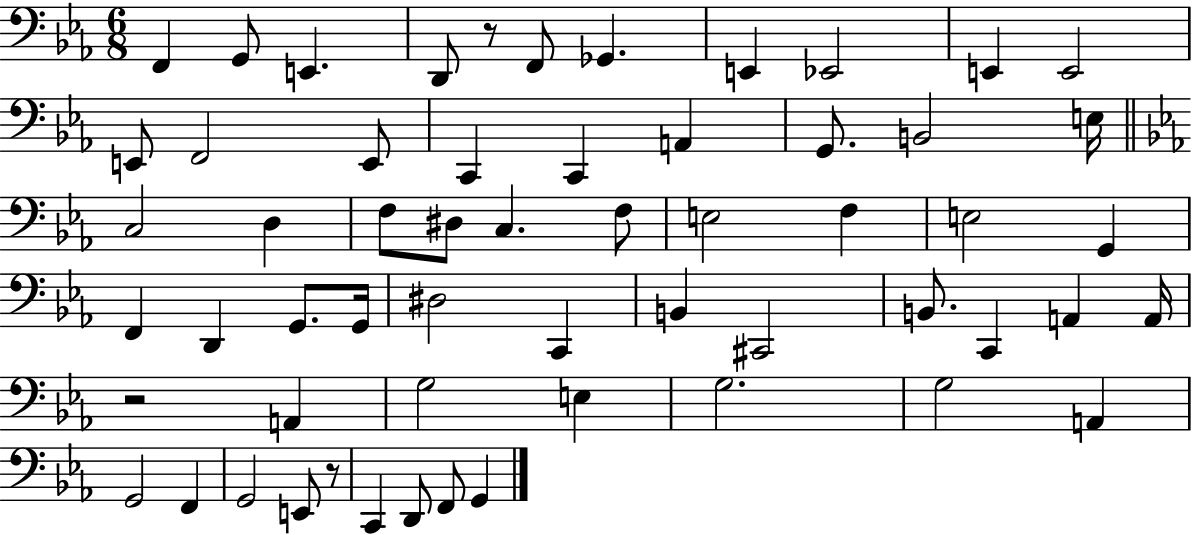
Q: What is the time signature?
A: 6/8